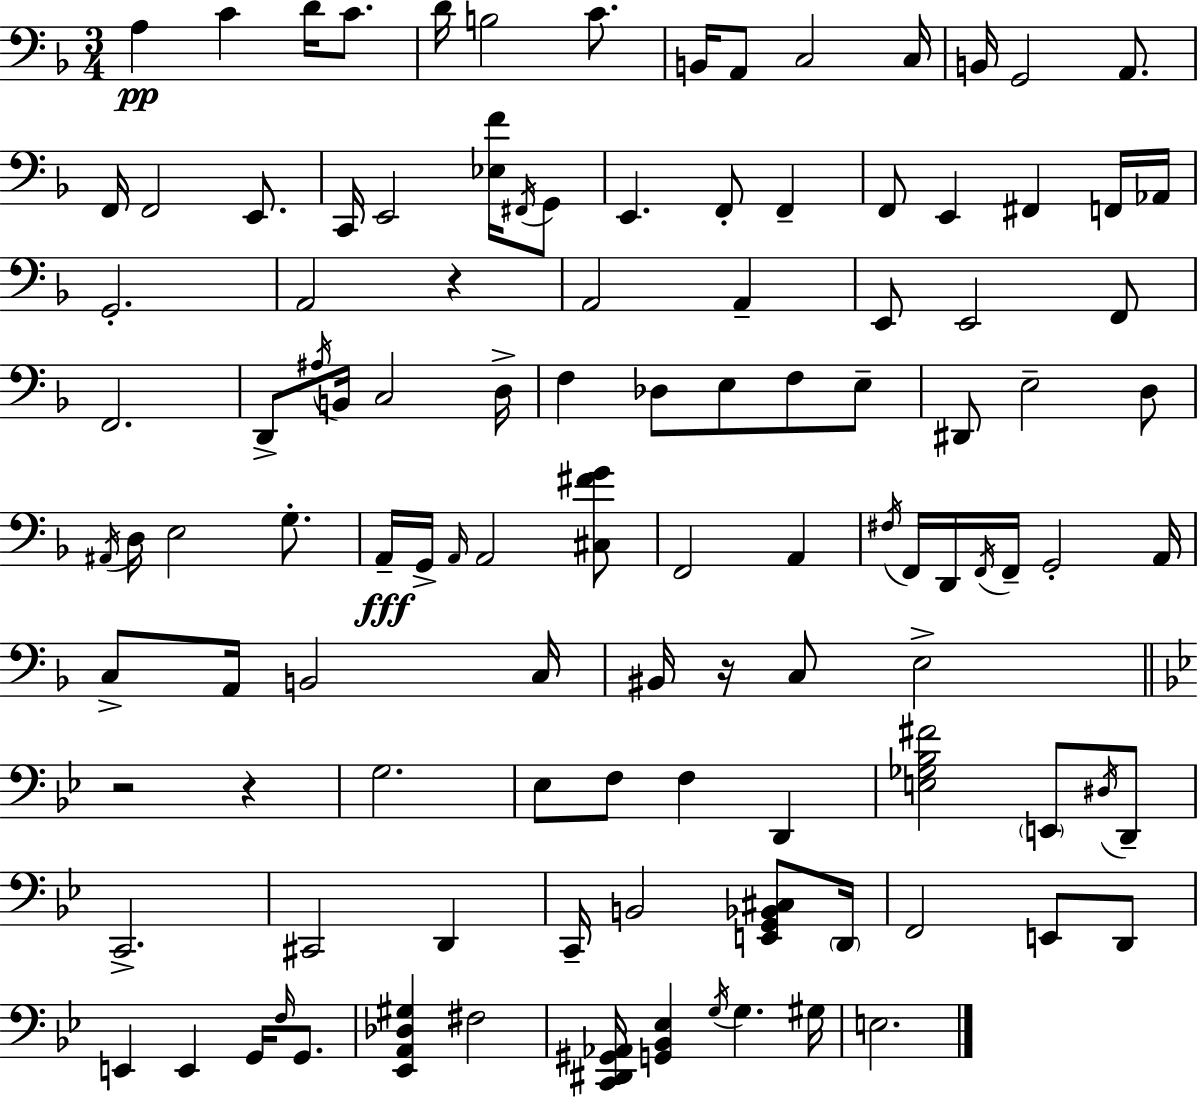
X:1
T:
M:3/4
L:1/8
K:F clef=bass
!pp!A,2 C2 D/2 C3/2 | D/2 =B,4 C3/2 | =B,,/2 A,, C,4 C,/2 | =B,,/2 G,,4 A,,3/2 |
F,,/2 F,,4 E,,3/2 | C,,/2 E,,4 [_E,F]/2 {/^F,,/2} G,, | E,,3 .F,, !tenuto!F,,2 | F,, E,,2 ^F,,2 =F,,/2 _A,,/2 |
.G,,6 | A,,4 z2 | A,,4 !tenuto!A,,2 | E,, E,,4 F,, |
F,,6 | !accent!D,, {/^A,/2} =B,,/2 C,4 !accent!D,/2 | F,2 _D, E, F, !tenuto!E, | ^D,, !tenuto!E,4 =D, |
{/^A,,/2} D,/2 E,4 .G,3/2 | !fff!!tenuto!A,,/2 !accent!G,,/2 {A,,/2} A,,4 [^C,^FG] | F,,4 A,,2 | {/^F,/2} =F,,/2 D,,/2 {/=F,,/2} !tenuto!=F,,/2 .G,,4 A,,/2 |
!accent!C, A,,/2 =B,,4 C,/2 | ^B,,/2 z/2 C, !accent!E,4 ||
K:Gm clef=bass
z4 z2 | G,6 | E, F, F,2 D,,2 | [=E,_G,B,^F]4 =E,, {/^D,/2} !tenuto!=D,, |
!accent!C,,6 | ^C,,4 D,,2 | !tenuto!C,,/2 =B,,4 [=E,,G,,_B,,^C,] D,,/2 | F,,4 =E,, D,, |
=E,,2 =E,,2 G,,/2 {F,/2} G,,3/2 | [E,,A,,_D,^G,]2 ^F,4 | [C,,^D,,^G,,_A,,]/2 [=G,,B,,E,]2 {/=G,/2} =G,3 ^G,/2 | =E,6 |]